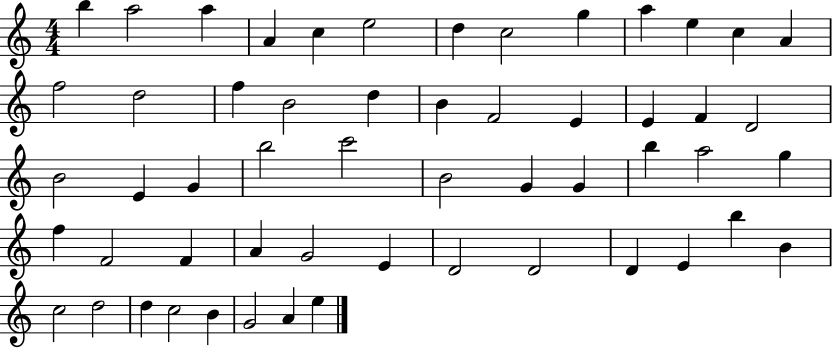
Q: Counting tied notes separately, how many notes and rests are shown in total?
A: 55